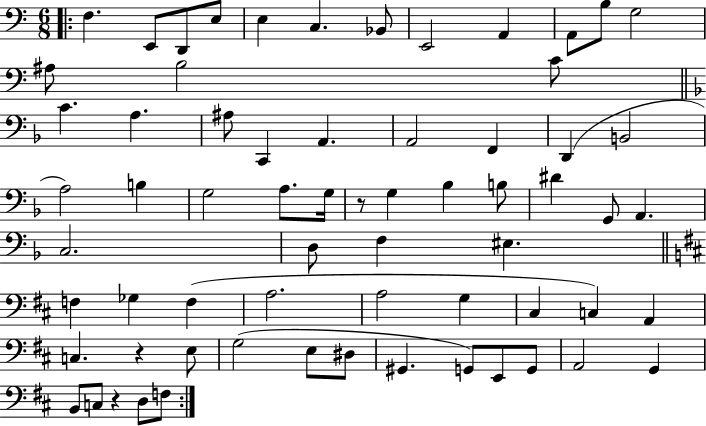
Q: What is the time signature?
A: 6/8